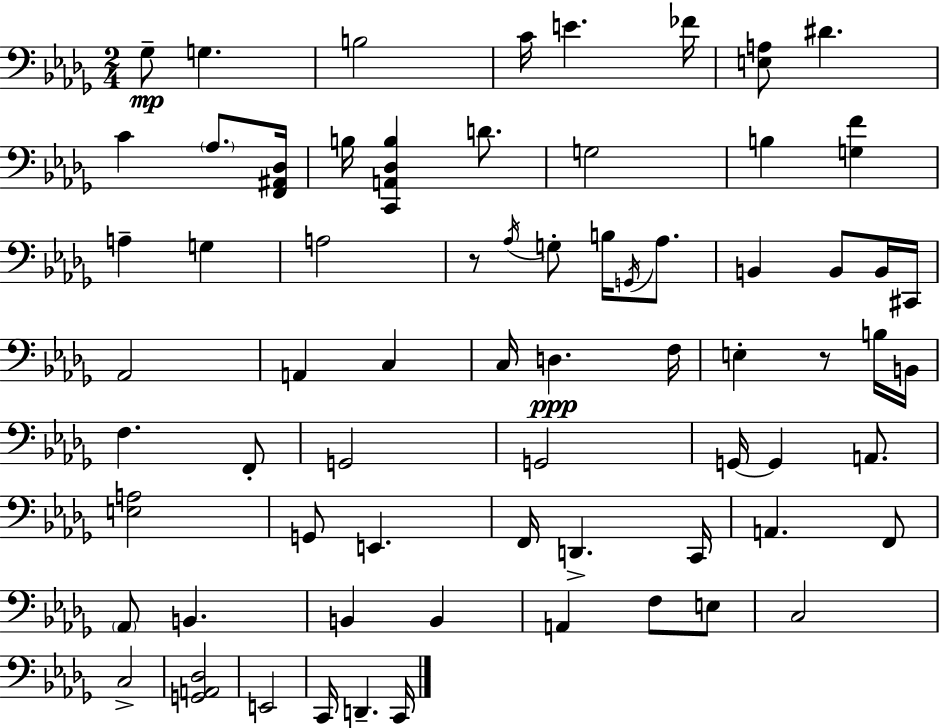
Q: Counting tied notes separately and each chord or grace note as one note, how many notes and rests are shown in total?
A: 69